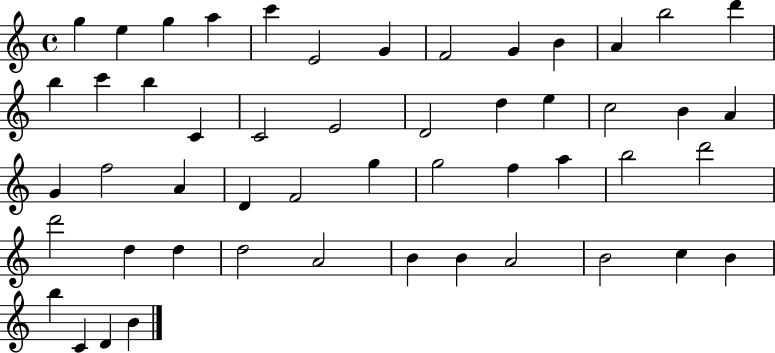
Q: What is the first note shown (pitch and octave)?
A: G5